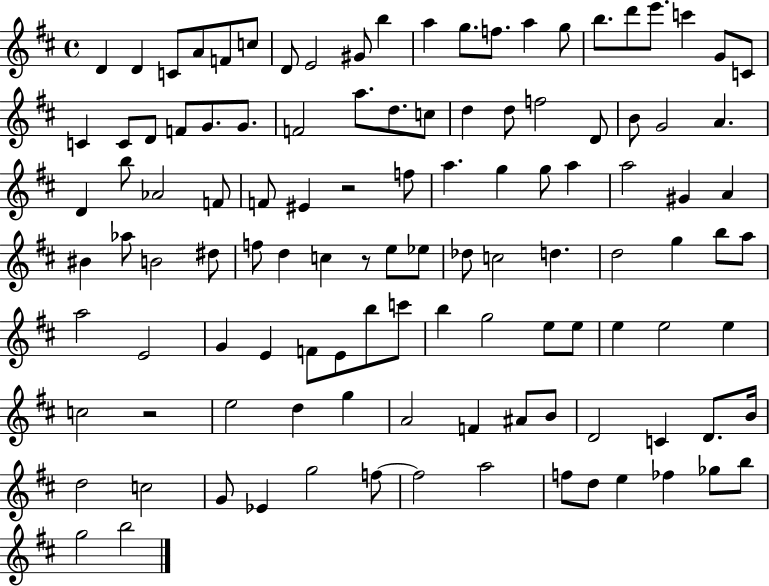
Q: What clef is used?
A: treble